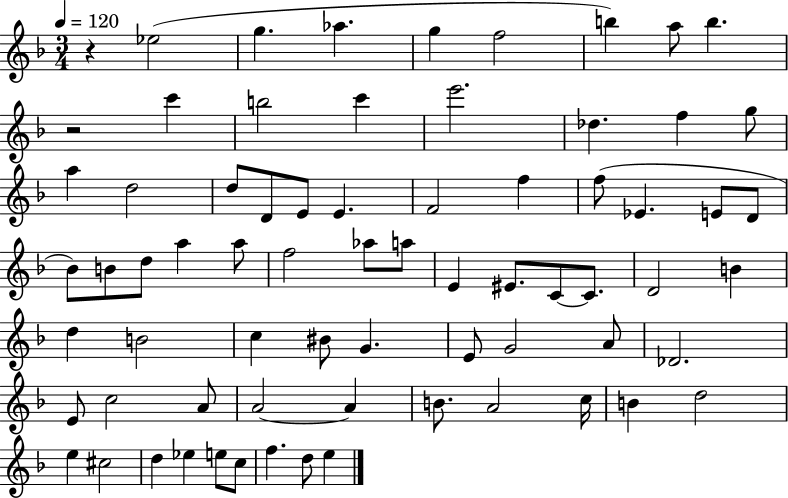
R/q Eb5/h G5/q. Ab5/q. G5/q F5/h B5/q A5/e B5/q. R/h C6/q B5/h C6/q E6/h. Db5/q. F5/q G5/e A5/q D5/h D5/e D4/e E4/e E4/q. F4/h F5/q F5/e Eb4/q. E4/e D4/e Bb4/e B4/e D5/e A5/q A5/e F5/h Ab5/e A5/e E4/q E#4/e. C4/e C4/e. D4/h B4/q D5/q B4/h C5/q B#4/e G4/q. E4/e G4/h A4/e Db4/h. E4/e C5/h A4/e A4/h A4/q B4/e. A4/h C5/s B4/q D5/h E5/q C#5/h D5/q Eb5/q E5/e C5/e F5/q. D5/e E5/q